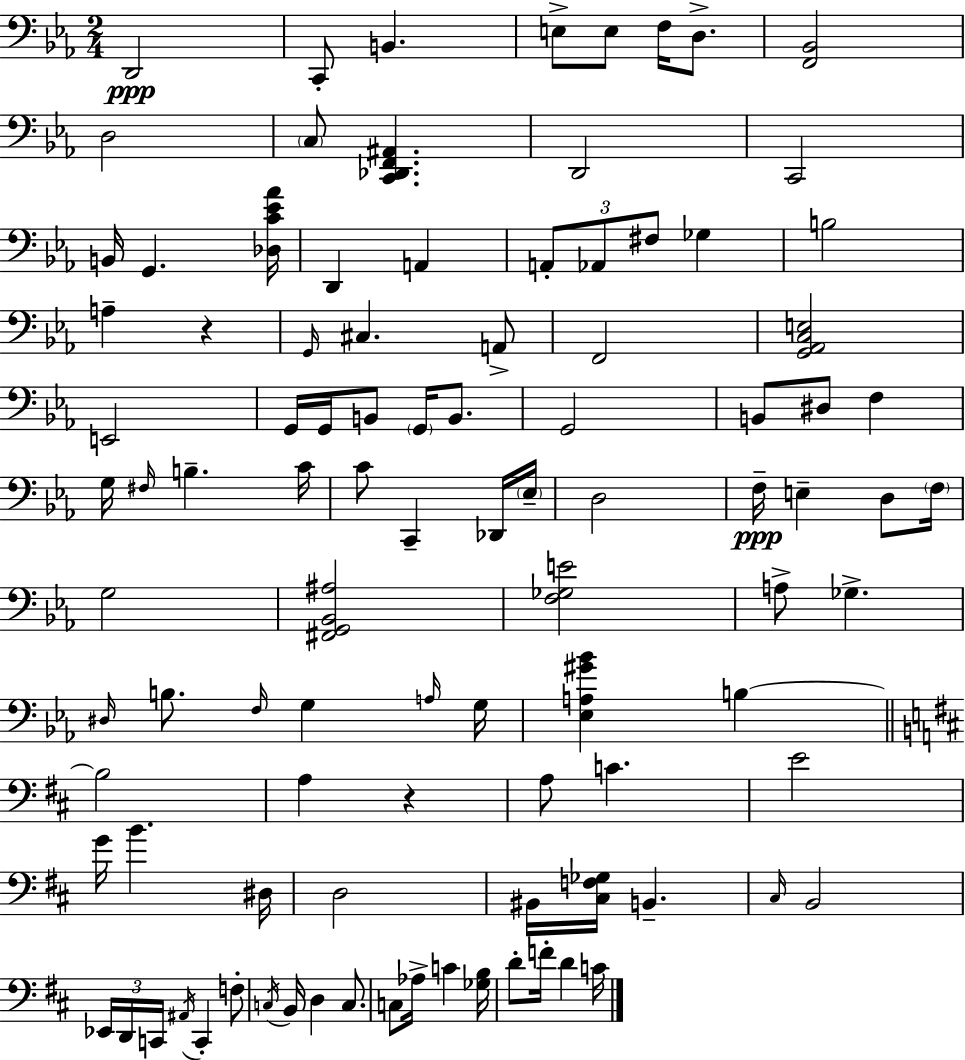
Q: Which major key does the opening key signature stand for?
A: Eb major